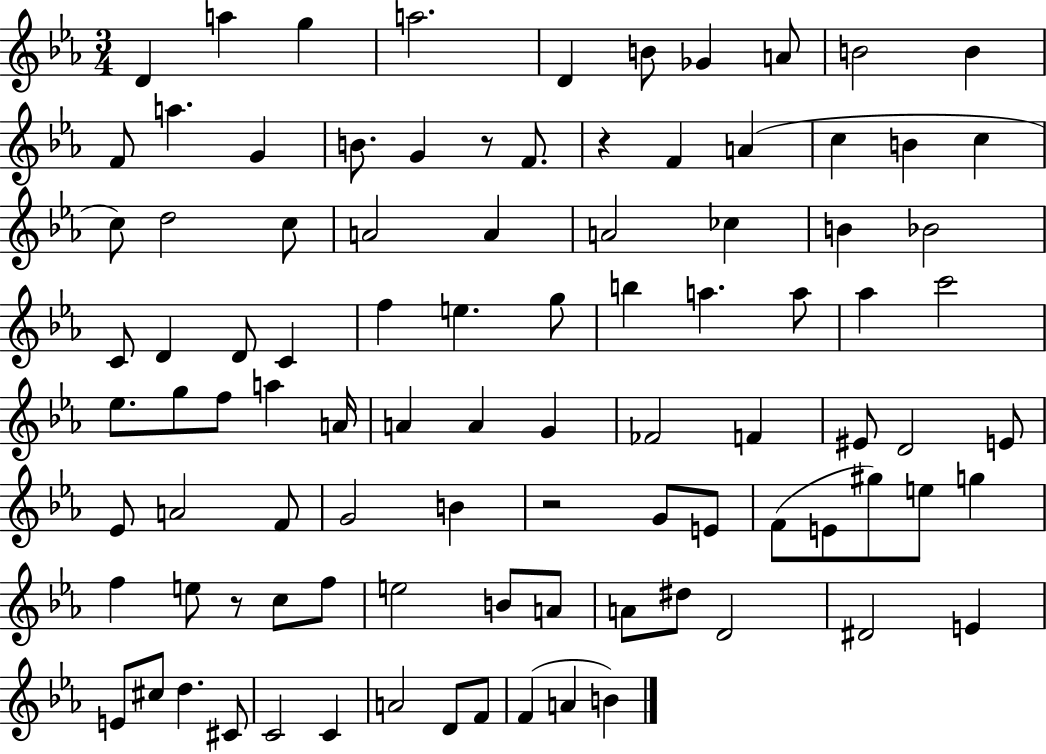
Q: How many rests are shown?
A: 4